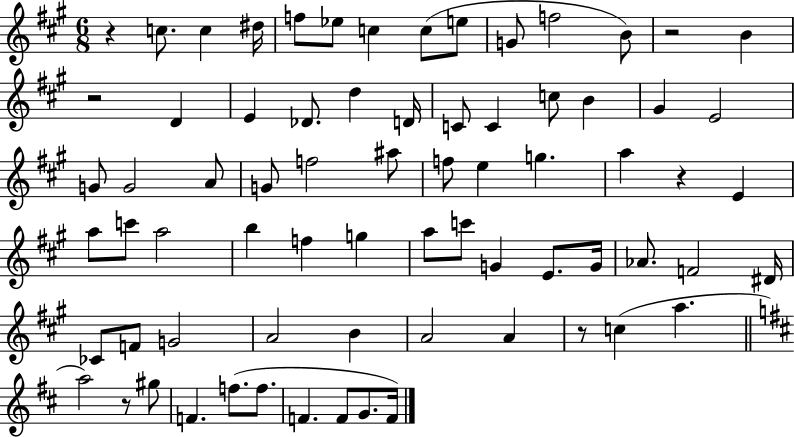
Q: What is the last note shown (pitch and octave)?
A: F4